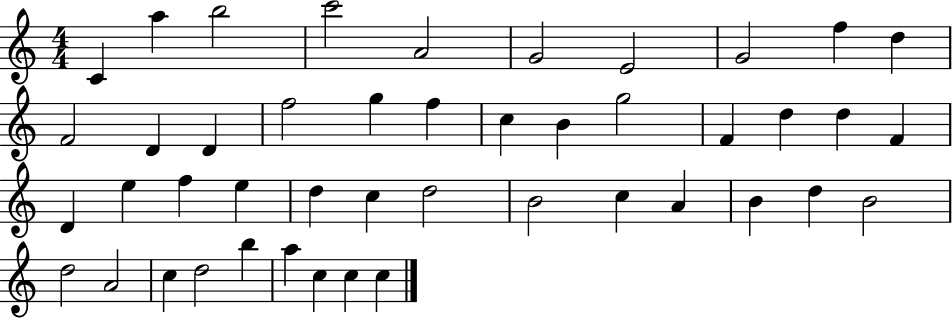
X:1
T:
M:4/4
L:1/8
K:C
C2 a2 b4 | c'4 A4 | G4 E4 | G4 f2 d2 |
F4 D2 D2 | f4 g2 f2 | c2 B2 g4 | F2 d2 d2 F2 |
D2 e2 f2 e2 | d2 c2 d4 | B4 c2 A2 | B2 d2 B4 |
d4 A4 | c2 d4 b2 | a2 c2 c2 c2 |]